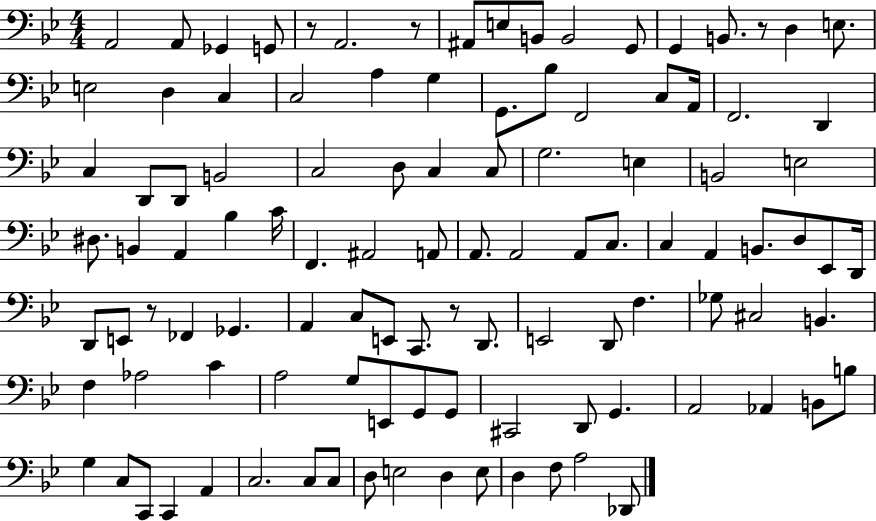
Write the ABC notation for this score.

X:1
T:
M:4/4
L:1/8
K:Bb clef=bass
A,,4 A,, _G,,2 =G,, | z A,,6 z | ^A,, =E, =B,, =B,,4 G,, | G,,2 =B,,3/2 z D,2 =E,3/2 |
=E,4 D,2 C,2 | C,4 A,2 G,2 | G,,3/2 B, F,,4 C, A,,/2 | F,,6 D,,2 |
C,2 D,, D,, =B,,4 | C,4 D, C,2 C, | G,6 =E,2 | =B,,4 =E,4 |
^D,3/2 =B,,2 A,,2 _B,2 C/2 | F,,3 ^A,,4 =A,, | A,,3/2 A,,4 A,, C,3/2 | C,2 A,,2 =B,,3/2 D, E,, D,,/2 |
D,, =E,, z _F,,2 _G,,3 | A,,2 C, =E,, C,,3/2 z D,,3/2 | =E,,4 D,, F,3 | _G, ^C,4 =B,,3 |
F,2 _A,4 C2 | A,4 G, =E,, G,, G,, | ^C,,4 D,, G,,3 | A,,4 _A,,2 =B,, =B, |
G,2 C, C,, C,,2 A,,2 | C,6 C, C, | D, =E,4 D,2 =E, | D,2 F, A,4 _D,, |]